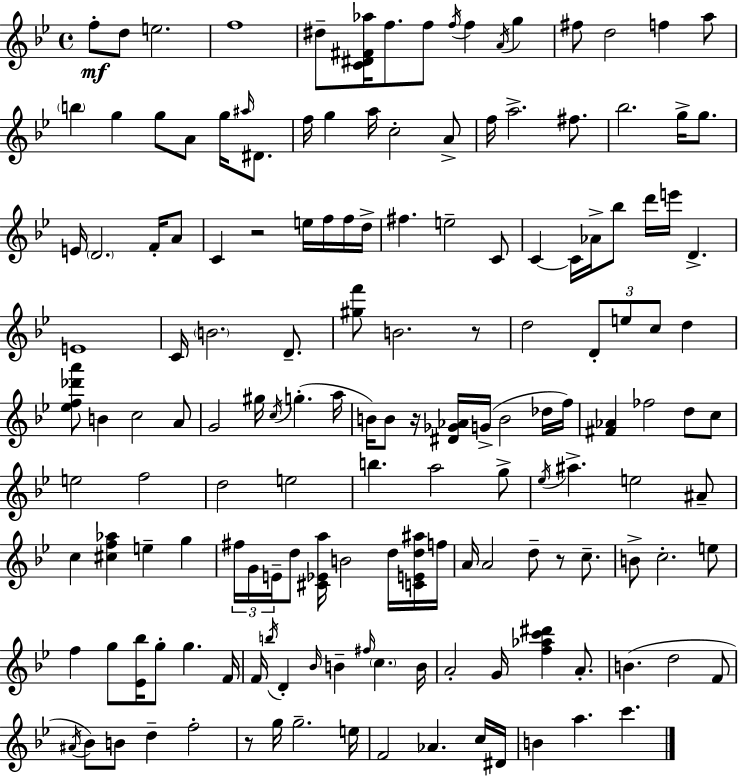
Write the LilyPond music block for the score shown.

{
  \clef treble
  \time 4/4
  \defaultTimeSignature
  \key g \minor
  f''8-.\mf d''8 e''2. | f''1 | dis''8-- <c' dis' fis' aes''>16 f''8. f''8 \acciaccatura { f''16 } f''4 \acciaccatura { a'16 } g''4 | fis''8 d''2 f''4 a''8 | \break \parenthesize b''4 g''4 g''8 a'8 g''16 \grace { ais''16 } dis'8. | f''16 g''4 a''16 c''2-. a'8-> | f''16 a''2.-> fis''8. | bes''2. g''16-> g''8. | \break e'16 \parenthesize d'2. f'16-. a'8 | c'4 r2 e''16 f''16 f''16 d''16-> | fis''4. e''2-- c'8 | c'4~ c'16 aes'16-> bes''8 d'''16 e'''16 d'4.-> | \break e'1 | c'16 \parenthesize b'2. d'8.-- | <gis'' f'''>8 b'2. r8 | d''2 \tuplet 3/2 { d'8-. e''8 c''8 } d''4 | \break <ees'' f'' des''' a'''>8 b'4 c''2 a'8 | g'2 gis''16 \acciaccatura { c''16 } g''4.-.( a''16 | b'16) b'8 r16 <dis' ges' aes'>16 g'16->( b'2 des''16 f''16) | <fis' aes'>4 fes''2 d''8 c''8 | \break e''2 f''2 | d''2 e''2 | b''4. a''2 g''8-> | \acciaccatura { ees''16 } ais''4.-> e''2 ais'8-- | \break c''4 <cis'' f'' aes''>4 e''4-- g''4 | \tuplet 3/2 { fis''16 g'16 e'16-- } d''8 <cis' ees' a''>16 b'2 d''16 <c' e' d'' ais''>16 f''16 | a'16 a'2 d''8-- r8 c''8.-- | b'8-> c''2.-. e''8 | \break f''4 g''8 <ees' bes''>16 g''8-. g''4. f'16 | f'16 \acciaccatura { b''16 } d'4-. \grace { bes'16 } b'4-- \grace { fis''16 } \parenthesize c''4. b'16 | a'2-. g'16 <f'' aes'' c''' dis'''>4 a'8.-. | b'4.( d''2 f'8 | \break \acciaccatura { ais'16 } bes'8) b'8 d''4-- f''2-. | r8 g''16 g''2.-- e''16 | f'2 aes'4. c''16 dis'16 | b'4 a''4. c'''4. | \break \bar "|."
}